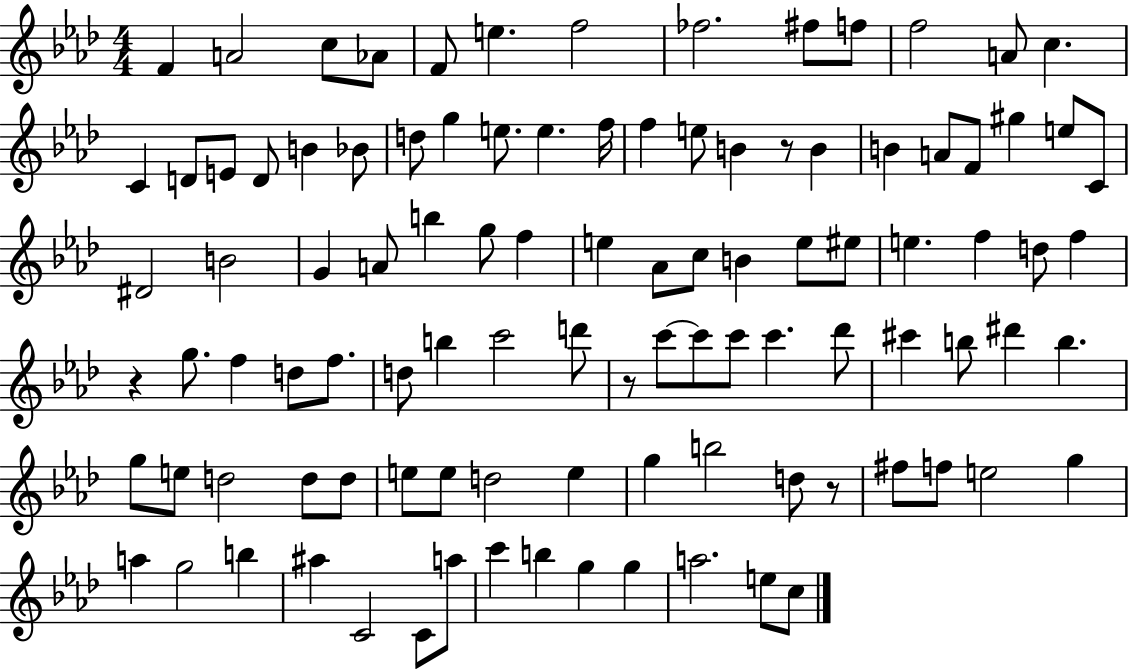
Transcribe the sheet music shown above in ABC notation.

X:1
T:
M:4/4
L:1/8
K:Ab
F2 =A4 c _A | F =e3 f4 | _f6 ^f =f | f4 =A c3 |
C2 =D =E =D =B2 _B | =d g2 =e3/2 =e3 f/2 | f2 =e =B2 z =B2 | =B2 =A F ^g2 =e C |
^D4 =B4 | G2 =A =b2 g f2 | =e2 A c =B2 =e ^e | =e3 f2 =d f2 |
z2 g3/2 f2 =d f3/2 | =d =b2 c'4 =d' | z c'- c' c' c'3 d' | ^c'2 =b ^d'2 =b3 |
g =e =d4 =d =d | =e =e =d4 =e2 | g2 =b4 =d z | ^f =f =e4 g2 |
=a2 g4 =b2 | ^a2 C4 C =a | c'2 =b2 g2 g2 | =a6 =e c |]